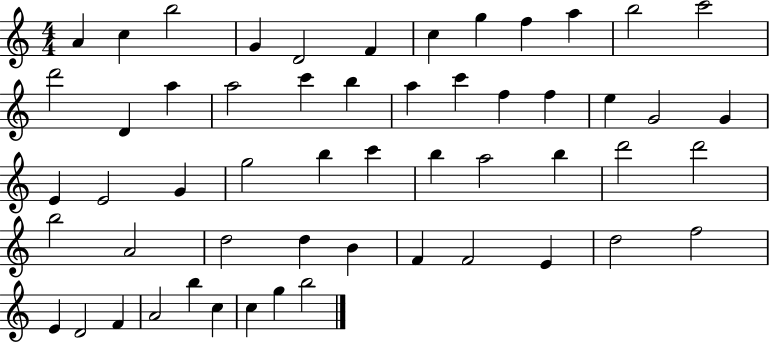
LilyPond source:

{
  \clef treble
  \numericTimeSignature
  \time 4/4
  \key c \major
  a'4 c''4 b''2 | g'4 d'2 f'4 | c''4 g''4 f''4 a''4 | b''2 c'''2 | \break d'''2 d'4 a''4 | a''2 c'''4 b''4 | a''4 c'''4 f''4 f''4 | e''4 g'2 g'4 | \break e'4 e'2 g'4 | g''2 b''4 c'''4 | b''4 a''2 b''4 | d'''2 d'''2 | \break b''2 a'2 | d''2 d''4 b'4 | f'4 f'2 e'4 | d''2 f''2 | \break e'4 d'2 f'4 | a'2 b''4 c''4 | c''4 g''4 b''2 | \bar "|."
}